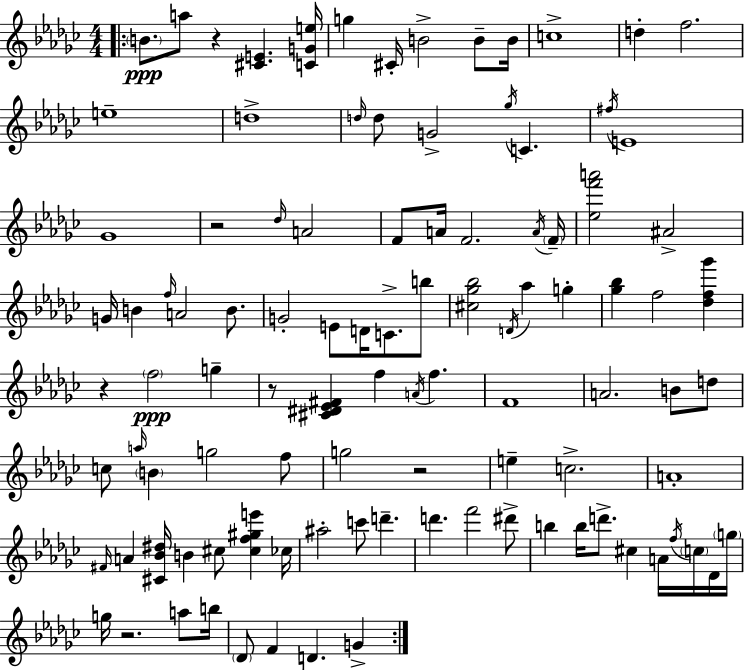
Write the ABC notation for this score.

X:1
T:
M:4/4
L:1/8
K:Ebm
|: !ppp!=B3/2 =a z2 [^C=E]3 [=C=G=e]/2 | =g2 .^C/2 !accent!=B4 !tenuto!=B =B/2 | !accent!=c8 | .=d2 f6 |
!tenuto!=e8 | !accent!=d8 | {=d/2} =d !accent!=G4 {/_g/2} =C3 | {/^f/2} =E8 |
G8 | z4 {d/2} =A4 | F =A/2 F6 {/=A/2} !tenuto!F/2 | [ef'=a']4 !accent!^A4 |
=G/2 =B2 {f/2} =A4 =B3/2 | .=G4 =E =D/2 !accent!=C3/2 =b | [^cgb]4 {/=D/2} a2 .=g2 | [gb]2 f4 [dfg']2 |
z2 !ppp!f4 !tenuto!=g2 | z [^C^DE^F]2 =f2 {/=A/2} =f3 | F8 | =A6 =B =d |
=c {=a/2} =B2 =g4 f | =g4 z4 | !tenuto!=e2 !accent!=c6 | .=A8 |
{^F/2} =A2 [^CB^d]/2 =B2 ^c [^c=f^g=e']2 _c/2 | .^a4 =c' !tenuto!=d'3 | =d'3 f'4 !accent!^d' | =b2 =b/2 !accent!=d'3/2 ^c2 =A/2 {/f/2} =c/2 _D/2 =g/2 |
=g/2 z6 =a =b/2 | D F2 =D3 !accent!=G2 :|